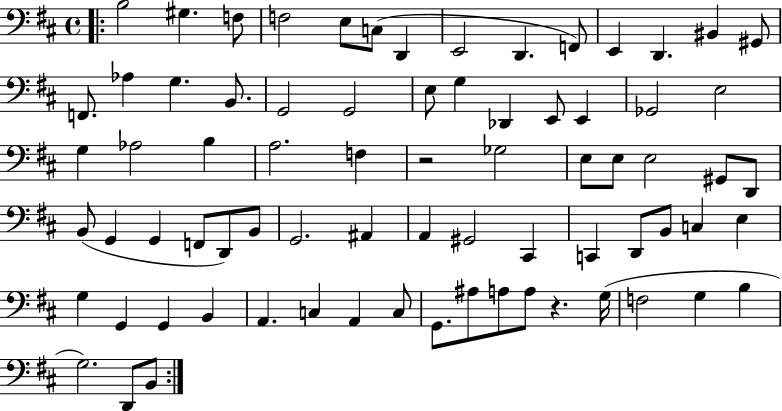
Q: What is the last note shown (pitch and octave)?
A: B2